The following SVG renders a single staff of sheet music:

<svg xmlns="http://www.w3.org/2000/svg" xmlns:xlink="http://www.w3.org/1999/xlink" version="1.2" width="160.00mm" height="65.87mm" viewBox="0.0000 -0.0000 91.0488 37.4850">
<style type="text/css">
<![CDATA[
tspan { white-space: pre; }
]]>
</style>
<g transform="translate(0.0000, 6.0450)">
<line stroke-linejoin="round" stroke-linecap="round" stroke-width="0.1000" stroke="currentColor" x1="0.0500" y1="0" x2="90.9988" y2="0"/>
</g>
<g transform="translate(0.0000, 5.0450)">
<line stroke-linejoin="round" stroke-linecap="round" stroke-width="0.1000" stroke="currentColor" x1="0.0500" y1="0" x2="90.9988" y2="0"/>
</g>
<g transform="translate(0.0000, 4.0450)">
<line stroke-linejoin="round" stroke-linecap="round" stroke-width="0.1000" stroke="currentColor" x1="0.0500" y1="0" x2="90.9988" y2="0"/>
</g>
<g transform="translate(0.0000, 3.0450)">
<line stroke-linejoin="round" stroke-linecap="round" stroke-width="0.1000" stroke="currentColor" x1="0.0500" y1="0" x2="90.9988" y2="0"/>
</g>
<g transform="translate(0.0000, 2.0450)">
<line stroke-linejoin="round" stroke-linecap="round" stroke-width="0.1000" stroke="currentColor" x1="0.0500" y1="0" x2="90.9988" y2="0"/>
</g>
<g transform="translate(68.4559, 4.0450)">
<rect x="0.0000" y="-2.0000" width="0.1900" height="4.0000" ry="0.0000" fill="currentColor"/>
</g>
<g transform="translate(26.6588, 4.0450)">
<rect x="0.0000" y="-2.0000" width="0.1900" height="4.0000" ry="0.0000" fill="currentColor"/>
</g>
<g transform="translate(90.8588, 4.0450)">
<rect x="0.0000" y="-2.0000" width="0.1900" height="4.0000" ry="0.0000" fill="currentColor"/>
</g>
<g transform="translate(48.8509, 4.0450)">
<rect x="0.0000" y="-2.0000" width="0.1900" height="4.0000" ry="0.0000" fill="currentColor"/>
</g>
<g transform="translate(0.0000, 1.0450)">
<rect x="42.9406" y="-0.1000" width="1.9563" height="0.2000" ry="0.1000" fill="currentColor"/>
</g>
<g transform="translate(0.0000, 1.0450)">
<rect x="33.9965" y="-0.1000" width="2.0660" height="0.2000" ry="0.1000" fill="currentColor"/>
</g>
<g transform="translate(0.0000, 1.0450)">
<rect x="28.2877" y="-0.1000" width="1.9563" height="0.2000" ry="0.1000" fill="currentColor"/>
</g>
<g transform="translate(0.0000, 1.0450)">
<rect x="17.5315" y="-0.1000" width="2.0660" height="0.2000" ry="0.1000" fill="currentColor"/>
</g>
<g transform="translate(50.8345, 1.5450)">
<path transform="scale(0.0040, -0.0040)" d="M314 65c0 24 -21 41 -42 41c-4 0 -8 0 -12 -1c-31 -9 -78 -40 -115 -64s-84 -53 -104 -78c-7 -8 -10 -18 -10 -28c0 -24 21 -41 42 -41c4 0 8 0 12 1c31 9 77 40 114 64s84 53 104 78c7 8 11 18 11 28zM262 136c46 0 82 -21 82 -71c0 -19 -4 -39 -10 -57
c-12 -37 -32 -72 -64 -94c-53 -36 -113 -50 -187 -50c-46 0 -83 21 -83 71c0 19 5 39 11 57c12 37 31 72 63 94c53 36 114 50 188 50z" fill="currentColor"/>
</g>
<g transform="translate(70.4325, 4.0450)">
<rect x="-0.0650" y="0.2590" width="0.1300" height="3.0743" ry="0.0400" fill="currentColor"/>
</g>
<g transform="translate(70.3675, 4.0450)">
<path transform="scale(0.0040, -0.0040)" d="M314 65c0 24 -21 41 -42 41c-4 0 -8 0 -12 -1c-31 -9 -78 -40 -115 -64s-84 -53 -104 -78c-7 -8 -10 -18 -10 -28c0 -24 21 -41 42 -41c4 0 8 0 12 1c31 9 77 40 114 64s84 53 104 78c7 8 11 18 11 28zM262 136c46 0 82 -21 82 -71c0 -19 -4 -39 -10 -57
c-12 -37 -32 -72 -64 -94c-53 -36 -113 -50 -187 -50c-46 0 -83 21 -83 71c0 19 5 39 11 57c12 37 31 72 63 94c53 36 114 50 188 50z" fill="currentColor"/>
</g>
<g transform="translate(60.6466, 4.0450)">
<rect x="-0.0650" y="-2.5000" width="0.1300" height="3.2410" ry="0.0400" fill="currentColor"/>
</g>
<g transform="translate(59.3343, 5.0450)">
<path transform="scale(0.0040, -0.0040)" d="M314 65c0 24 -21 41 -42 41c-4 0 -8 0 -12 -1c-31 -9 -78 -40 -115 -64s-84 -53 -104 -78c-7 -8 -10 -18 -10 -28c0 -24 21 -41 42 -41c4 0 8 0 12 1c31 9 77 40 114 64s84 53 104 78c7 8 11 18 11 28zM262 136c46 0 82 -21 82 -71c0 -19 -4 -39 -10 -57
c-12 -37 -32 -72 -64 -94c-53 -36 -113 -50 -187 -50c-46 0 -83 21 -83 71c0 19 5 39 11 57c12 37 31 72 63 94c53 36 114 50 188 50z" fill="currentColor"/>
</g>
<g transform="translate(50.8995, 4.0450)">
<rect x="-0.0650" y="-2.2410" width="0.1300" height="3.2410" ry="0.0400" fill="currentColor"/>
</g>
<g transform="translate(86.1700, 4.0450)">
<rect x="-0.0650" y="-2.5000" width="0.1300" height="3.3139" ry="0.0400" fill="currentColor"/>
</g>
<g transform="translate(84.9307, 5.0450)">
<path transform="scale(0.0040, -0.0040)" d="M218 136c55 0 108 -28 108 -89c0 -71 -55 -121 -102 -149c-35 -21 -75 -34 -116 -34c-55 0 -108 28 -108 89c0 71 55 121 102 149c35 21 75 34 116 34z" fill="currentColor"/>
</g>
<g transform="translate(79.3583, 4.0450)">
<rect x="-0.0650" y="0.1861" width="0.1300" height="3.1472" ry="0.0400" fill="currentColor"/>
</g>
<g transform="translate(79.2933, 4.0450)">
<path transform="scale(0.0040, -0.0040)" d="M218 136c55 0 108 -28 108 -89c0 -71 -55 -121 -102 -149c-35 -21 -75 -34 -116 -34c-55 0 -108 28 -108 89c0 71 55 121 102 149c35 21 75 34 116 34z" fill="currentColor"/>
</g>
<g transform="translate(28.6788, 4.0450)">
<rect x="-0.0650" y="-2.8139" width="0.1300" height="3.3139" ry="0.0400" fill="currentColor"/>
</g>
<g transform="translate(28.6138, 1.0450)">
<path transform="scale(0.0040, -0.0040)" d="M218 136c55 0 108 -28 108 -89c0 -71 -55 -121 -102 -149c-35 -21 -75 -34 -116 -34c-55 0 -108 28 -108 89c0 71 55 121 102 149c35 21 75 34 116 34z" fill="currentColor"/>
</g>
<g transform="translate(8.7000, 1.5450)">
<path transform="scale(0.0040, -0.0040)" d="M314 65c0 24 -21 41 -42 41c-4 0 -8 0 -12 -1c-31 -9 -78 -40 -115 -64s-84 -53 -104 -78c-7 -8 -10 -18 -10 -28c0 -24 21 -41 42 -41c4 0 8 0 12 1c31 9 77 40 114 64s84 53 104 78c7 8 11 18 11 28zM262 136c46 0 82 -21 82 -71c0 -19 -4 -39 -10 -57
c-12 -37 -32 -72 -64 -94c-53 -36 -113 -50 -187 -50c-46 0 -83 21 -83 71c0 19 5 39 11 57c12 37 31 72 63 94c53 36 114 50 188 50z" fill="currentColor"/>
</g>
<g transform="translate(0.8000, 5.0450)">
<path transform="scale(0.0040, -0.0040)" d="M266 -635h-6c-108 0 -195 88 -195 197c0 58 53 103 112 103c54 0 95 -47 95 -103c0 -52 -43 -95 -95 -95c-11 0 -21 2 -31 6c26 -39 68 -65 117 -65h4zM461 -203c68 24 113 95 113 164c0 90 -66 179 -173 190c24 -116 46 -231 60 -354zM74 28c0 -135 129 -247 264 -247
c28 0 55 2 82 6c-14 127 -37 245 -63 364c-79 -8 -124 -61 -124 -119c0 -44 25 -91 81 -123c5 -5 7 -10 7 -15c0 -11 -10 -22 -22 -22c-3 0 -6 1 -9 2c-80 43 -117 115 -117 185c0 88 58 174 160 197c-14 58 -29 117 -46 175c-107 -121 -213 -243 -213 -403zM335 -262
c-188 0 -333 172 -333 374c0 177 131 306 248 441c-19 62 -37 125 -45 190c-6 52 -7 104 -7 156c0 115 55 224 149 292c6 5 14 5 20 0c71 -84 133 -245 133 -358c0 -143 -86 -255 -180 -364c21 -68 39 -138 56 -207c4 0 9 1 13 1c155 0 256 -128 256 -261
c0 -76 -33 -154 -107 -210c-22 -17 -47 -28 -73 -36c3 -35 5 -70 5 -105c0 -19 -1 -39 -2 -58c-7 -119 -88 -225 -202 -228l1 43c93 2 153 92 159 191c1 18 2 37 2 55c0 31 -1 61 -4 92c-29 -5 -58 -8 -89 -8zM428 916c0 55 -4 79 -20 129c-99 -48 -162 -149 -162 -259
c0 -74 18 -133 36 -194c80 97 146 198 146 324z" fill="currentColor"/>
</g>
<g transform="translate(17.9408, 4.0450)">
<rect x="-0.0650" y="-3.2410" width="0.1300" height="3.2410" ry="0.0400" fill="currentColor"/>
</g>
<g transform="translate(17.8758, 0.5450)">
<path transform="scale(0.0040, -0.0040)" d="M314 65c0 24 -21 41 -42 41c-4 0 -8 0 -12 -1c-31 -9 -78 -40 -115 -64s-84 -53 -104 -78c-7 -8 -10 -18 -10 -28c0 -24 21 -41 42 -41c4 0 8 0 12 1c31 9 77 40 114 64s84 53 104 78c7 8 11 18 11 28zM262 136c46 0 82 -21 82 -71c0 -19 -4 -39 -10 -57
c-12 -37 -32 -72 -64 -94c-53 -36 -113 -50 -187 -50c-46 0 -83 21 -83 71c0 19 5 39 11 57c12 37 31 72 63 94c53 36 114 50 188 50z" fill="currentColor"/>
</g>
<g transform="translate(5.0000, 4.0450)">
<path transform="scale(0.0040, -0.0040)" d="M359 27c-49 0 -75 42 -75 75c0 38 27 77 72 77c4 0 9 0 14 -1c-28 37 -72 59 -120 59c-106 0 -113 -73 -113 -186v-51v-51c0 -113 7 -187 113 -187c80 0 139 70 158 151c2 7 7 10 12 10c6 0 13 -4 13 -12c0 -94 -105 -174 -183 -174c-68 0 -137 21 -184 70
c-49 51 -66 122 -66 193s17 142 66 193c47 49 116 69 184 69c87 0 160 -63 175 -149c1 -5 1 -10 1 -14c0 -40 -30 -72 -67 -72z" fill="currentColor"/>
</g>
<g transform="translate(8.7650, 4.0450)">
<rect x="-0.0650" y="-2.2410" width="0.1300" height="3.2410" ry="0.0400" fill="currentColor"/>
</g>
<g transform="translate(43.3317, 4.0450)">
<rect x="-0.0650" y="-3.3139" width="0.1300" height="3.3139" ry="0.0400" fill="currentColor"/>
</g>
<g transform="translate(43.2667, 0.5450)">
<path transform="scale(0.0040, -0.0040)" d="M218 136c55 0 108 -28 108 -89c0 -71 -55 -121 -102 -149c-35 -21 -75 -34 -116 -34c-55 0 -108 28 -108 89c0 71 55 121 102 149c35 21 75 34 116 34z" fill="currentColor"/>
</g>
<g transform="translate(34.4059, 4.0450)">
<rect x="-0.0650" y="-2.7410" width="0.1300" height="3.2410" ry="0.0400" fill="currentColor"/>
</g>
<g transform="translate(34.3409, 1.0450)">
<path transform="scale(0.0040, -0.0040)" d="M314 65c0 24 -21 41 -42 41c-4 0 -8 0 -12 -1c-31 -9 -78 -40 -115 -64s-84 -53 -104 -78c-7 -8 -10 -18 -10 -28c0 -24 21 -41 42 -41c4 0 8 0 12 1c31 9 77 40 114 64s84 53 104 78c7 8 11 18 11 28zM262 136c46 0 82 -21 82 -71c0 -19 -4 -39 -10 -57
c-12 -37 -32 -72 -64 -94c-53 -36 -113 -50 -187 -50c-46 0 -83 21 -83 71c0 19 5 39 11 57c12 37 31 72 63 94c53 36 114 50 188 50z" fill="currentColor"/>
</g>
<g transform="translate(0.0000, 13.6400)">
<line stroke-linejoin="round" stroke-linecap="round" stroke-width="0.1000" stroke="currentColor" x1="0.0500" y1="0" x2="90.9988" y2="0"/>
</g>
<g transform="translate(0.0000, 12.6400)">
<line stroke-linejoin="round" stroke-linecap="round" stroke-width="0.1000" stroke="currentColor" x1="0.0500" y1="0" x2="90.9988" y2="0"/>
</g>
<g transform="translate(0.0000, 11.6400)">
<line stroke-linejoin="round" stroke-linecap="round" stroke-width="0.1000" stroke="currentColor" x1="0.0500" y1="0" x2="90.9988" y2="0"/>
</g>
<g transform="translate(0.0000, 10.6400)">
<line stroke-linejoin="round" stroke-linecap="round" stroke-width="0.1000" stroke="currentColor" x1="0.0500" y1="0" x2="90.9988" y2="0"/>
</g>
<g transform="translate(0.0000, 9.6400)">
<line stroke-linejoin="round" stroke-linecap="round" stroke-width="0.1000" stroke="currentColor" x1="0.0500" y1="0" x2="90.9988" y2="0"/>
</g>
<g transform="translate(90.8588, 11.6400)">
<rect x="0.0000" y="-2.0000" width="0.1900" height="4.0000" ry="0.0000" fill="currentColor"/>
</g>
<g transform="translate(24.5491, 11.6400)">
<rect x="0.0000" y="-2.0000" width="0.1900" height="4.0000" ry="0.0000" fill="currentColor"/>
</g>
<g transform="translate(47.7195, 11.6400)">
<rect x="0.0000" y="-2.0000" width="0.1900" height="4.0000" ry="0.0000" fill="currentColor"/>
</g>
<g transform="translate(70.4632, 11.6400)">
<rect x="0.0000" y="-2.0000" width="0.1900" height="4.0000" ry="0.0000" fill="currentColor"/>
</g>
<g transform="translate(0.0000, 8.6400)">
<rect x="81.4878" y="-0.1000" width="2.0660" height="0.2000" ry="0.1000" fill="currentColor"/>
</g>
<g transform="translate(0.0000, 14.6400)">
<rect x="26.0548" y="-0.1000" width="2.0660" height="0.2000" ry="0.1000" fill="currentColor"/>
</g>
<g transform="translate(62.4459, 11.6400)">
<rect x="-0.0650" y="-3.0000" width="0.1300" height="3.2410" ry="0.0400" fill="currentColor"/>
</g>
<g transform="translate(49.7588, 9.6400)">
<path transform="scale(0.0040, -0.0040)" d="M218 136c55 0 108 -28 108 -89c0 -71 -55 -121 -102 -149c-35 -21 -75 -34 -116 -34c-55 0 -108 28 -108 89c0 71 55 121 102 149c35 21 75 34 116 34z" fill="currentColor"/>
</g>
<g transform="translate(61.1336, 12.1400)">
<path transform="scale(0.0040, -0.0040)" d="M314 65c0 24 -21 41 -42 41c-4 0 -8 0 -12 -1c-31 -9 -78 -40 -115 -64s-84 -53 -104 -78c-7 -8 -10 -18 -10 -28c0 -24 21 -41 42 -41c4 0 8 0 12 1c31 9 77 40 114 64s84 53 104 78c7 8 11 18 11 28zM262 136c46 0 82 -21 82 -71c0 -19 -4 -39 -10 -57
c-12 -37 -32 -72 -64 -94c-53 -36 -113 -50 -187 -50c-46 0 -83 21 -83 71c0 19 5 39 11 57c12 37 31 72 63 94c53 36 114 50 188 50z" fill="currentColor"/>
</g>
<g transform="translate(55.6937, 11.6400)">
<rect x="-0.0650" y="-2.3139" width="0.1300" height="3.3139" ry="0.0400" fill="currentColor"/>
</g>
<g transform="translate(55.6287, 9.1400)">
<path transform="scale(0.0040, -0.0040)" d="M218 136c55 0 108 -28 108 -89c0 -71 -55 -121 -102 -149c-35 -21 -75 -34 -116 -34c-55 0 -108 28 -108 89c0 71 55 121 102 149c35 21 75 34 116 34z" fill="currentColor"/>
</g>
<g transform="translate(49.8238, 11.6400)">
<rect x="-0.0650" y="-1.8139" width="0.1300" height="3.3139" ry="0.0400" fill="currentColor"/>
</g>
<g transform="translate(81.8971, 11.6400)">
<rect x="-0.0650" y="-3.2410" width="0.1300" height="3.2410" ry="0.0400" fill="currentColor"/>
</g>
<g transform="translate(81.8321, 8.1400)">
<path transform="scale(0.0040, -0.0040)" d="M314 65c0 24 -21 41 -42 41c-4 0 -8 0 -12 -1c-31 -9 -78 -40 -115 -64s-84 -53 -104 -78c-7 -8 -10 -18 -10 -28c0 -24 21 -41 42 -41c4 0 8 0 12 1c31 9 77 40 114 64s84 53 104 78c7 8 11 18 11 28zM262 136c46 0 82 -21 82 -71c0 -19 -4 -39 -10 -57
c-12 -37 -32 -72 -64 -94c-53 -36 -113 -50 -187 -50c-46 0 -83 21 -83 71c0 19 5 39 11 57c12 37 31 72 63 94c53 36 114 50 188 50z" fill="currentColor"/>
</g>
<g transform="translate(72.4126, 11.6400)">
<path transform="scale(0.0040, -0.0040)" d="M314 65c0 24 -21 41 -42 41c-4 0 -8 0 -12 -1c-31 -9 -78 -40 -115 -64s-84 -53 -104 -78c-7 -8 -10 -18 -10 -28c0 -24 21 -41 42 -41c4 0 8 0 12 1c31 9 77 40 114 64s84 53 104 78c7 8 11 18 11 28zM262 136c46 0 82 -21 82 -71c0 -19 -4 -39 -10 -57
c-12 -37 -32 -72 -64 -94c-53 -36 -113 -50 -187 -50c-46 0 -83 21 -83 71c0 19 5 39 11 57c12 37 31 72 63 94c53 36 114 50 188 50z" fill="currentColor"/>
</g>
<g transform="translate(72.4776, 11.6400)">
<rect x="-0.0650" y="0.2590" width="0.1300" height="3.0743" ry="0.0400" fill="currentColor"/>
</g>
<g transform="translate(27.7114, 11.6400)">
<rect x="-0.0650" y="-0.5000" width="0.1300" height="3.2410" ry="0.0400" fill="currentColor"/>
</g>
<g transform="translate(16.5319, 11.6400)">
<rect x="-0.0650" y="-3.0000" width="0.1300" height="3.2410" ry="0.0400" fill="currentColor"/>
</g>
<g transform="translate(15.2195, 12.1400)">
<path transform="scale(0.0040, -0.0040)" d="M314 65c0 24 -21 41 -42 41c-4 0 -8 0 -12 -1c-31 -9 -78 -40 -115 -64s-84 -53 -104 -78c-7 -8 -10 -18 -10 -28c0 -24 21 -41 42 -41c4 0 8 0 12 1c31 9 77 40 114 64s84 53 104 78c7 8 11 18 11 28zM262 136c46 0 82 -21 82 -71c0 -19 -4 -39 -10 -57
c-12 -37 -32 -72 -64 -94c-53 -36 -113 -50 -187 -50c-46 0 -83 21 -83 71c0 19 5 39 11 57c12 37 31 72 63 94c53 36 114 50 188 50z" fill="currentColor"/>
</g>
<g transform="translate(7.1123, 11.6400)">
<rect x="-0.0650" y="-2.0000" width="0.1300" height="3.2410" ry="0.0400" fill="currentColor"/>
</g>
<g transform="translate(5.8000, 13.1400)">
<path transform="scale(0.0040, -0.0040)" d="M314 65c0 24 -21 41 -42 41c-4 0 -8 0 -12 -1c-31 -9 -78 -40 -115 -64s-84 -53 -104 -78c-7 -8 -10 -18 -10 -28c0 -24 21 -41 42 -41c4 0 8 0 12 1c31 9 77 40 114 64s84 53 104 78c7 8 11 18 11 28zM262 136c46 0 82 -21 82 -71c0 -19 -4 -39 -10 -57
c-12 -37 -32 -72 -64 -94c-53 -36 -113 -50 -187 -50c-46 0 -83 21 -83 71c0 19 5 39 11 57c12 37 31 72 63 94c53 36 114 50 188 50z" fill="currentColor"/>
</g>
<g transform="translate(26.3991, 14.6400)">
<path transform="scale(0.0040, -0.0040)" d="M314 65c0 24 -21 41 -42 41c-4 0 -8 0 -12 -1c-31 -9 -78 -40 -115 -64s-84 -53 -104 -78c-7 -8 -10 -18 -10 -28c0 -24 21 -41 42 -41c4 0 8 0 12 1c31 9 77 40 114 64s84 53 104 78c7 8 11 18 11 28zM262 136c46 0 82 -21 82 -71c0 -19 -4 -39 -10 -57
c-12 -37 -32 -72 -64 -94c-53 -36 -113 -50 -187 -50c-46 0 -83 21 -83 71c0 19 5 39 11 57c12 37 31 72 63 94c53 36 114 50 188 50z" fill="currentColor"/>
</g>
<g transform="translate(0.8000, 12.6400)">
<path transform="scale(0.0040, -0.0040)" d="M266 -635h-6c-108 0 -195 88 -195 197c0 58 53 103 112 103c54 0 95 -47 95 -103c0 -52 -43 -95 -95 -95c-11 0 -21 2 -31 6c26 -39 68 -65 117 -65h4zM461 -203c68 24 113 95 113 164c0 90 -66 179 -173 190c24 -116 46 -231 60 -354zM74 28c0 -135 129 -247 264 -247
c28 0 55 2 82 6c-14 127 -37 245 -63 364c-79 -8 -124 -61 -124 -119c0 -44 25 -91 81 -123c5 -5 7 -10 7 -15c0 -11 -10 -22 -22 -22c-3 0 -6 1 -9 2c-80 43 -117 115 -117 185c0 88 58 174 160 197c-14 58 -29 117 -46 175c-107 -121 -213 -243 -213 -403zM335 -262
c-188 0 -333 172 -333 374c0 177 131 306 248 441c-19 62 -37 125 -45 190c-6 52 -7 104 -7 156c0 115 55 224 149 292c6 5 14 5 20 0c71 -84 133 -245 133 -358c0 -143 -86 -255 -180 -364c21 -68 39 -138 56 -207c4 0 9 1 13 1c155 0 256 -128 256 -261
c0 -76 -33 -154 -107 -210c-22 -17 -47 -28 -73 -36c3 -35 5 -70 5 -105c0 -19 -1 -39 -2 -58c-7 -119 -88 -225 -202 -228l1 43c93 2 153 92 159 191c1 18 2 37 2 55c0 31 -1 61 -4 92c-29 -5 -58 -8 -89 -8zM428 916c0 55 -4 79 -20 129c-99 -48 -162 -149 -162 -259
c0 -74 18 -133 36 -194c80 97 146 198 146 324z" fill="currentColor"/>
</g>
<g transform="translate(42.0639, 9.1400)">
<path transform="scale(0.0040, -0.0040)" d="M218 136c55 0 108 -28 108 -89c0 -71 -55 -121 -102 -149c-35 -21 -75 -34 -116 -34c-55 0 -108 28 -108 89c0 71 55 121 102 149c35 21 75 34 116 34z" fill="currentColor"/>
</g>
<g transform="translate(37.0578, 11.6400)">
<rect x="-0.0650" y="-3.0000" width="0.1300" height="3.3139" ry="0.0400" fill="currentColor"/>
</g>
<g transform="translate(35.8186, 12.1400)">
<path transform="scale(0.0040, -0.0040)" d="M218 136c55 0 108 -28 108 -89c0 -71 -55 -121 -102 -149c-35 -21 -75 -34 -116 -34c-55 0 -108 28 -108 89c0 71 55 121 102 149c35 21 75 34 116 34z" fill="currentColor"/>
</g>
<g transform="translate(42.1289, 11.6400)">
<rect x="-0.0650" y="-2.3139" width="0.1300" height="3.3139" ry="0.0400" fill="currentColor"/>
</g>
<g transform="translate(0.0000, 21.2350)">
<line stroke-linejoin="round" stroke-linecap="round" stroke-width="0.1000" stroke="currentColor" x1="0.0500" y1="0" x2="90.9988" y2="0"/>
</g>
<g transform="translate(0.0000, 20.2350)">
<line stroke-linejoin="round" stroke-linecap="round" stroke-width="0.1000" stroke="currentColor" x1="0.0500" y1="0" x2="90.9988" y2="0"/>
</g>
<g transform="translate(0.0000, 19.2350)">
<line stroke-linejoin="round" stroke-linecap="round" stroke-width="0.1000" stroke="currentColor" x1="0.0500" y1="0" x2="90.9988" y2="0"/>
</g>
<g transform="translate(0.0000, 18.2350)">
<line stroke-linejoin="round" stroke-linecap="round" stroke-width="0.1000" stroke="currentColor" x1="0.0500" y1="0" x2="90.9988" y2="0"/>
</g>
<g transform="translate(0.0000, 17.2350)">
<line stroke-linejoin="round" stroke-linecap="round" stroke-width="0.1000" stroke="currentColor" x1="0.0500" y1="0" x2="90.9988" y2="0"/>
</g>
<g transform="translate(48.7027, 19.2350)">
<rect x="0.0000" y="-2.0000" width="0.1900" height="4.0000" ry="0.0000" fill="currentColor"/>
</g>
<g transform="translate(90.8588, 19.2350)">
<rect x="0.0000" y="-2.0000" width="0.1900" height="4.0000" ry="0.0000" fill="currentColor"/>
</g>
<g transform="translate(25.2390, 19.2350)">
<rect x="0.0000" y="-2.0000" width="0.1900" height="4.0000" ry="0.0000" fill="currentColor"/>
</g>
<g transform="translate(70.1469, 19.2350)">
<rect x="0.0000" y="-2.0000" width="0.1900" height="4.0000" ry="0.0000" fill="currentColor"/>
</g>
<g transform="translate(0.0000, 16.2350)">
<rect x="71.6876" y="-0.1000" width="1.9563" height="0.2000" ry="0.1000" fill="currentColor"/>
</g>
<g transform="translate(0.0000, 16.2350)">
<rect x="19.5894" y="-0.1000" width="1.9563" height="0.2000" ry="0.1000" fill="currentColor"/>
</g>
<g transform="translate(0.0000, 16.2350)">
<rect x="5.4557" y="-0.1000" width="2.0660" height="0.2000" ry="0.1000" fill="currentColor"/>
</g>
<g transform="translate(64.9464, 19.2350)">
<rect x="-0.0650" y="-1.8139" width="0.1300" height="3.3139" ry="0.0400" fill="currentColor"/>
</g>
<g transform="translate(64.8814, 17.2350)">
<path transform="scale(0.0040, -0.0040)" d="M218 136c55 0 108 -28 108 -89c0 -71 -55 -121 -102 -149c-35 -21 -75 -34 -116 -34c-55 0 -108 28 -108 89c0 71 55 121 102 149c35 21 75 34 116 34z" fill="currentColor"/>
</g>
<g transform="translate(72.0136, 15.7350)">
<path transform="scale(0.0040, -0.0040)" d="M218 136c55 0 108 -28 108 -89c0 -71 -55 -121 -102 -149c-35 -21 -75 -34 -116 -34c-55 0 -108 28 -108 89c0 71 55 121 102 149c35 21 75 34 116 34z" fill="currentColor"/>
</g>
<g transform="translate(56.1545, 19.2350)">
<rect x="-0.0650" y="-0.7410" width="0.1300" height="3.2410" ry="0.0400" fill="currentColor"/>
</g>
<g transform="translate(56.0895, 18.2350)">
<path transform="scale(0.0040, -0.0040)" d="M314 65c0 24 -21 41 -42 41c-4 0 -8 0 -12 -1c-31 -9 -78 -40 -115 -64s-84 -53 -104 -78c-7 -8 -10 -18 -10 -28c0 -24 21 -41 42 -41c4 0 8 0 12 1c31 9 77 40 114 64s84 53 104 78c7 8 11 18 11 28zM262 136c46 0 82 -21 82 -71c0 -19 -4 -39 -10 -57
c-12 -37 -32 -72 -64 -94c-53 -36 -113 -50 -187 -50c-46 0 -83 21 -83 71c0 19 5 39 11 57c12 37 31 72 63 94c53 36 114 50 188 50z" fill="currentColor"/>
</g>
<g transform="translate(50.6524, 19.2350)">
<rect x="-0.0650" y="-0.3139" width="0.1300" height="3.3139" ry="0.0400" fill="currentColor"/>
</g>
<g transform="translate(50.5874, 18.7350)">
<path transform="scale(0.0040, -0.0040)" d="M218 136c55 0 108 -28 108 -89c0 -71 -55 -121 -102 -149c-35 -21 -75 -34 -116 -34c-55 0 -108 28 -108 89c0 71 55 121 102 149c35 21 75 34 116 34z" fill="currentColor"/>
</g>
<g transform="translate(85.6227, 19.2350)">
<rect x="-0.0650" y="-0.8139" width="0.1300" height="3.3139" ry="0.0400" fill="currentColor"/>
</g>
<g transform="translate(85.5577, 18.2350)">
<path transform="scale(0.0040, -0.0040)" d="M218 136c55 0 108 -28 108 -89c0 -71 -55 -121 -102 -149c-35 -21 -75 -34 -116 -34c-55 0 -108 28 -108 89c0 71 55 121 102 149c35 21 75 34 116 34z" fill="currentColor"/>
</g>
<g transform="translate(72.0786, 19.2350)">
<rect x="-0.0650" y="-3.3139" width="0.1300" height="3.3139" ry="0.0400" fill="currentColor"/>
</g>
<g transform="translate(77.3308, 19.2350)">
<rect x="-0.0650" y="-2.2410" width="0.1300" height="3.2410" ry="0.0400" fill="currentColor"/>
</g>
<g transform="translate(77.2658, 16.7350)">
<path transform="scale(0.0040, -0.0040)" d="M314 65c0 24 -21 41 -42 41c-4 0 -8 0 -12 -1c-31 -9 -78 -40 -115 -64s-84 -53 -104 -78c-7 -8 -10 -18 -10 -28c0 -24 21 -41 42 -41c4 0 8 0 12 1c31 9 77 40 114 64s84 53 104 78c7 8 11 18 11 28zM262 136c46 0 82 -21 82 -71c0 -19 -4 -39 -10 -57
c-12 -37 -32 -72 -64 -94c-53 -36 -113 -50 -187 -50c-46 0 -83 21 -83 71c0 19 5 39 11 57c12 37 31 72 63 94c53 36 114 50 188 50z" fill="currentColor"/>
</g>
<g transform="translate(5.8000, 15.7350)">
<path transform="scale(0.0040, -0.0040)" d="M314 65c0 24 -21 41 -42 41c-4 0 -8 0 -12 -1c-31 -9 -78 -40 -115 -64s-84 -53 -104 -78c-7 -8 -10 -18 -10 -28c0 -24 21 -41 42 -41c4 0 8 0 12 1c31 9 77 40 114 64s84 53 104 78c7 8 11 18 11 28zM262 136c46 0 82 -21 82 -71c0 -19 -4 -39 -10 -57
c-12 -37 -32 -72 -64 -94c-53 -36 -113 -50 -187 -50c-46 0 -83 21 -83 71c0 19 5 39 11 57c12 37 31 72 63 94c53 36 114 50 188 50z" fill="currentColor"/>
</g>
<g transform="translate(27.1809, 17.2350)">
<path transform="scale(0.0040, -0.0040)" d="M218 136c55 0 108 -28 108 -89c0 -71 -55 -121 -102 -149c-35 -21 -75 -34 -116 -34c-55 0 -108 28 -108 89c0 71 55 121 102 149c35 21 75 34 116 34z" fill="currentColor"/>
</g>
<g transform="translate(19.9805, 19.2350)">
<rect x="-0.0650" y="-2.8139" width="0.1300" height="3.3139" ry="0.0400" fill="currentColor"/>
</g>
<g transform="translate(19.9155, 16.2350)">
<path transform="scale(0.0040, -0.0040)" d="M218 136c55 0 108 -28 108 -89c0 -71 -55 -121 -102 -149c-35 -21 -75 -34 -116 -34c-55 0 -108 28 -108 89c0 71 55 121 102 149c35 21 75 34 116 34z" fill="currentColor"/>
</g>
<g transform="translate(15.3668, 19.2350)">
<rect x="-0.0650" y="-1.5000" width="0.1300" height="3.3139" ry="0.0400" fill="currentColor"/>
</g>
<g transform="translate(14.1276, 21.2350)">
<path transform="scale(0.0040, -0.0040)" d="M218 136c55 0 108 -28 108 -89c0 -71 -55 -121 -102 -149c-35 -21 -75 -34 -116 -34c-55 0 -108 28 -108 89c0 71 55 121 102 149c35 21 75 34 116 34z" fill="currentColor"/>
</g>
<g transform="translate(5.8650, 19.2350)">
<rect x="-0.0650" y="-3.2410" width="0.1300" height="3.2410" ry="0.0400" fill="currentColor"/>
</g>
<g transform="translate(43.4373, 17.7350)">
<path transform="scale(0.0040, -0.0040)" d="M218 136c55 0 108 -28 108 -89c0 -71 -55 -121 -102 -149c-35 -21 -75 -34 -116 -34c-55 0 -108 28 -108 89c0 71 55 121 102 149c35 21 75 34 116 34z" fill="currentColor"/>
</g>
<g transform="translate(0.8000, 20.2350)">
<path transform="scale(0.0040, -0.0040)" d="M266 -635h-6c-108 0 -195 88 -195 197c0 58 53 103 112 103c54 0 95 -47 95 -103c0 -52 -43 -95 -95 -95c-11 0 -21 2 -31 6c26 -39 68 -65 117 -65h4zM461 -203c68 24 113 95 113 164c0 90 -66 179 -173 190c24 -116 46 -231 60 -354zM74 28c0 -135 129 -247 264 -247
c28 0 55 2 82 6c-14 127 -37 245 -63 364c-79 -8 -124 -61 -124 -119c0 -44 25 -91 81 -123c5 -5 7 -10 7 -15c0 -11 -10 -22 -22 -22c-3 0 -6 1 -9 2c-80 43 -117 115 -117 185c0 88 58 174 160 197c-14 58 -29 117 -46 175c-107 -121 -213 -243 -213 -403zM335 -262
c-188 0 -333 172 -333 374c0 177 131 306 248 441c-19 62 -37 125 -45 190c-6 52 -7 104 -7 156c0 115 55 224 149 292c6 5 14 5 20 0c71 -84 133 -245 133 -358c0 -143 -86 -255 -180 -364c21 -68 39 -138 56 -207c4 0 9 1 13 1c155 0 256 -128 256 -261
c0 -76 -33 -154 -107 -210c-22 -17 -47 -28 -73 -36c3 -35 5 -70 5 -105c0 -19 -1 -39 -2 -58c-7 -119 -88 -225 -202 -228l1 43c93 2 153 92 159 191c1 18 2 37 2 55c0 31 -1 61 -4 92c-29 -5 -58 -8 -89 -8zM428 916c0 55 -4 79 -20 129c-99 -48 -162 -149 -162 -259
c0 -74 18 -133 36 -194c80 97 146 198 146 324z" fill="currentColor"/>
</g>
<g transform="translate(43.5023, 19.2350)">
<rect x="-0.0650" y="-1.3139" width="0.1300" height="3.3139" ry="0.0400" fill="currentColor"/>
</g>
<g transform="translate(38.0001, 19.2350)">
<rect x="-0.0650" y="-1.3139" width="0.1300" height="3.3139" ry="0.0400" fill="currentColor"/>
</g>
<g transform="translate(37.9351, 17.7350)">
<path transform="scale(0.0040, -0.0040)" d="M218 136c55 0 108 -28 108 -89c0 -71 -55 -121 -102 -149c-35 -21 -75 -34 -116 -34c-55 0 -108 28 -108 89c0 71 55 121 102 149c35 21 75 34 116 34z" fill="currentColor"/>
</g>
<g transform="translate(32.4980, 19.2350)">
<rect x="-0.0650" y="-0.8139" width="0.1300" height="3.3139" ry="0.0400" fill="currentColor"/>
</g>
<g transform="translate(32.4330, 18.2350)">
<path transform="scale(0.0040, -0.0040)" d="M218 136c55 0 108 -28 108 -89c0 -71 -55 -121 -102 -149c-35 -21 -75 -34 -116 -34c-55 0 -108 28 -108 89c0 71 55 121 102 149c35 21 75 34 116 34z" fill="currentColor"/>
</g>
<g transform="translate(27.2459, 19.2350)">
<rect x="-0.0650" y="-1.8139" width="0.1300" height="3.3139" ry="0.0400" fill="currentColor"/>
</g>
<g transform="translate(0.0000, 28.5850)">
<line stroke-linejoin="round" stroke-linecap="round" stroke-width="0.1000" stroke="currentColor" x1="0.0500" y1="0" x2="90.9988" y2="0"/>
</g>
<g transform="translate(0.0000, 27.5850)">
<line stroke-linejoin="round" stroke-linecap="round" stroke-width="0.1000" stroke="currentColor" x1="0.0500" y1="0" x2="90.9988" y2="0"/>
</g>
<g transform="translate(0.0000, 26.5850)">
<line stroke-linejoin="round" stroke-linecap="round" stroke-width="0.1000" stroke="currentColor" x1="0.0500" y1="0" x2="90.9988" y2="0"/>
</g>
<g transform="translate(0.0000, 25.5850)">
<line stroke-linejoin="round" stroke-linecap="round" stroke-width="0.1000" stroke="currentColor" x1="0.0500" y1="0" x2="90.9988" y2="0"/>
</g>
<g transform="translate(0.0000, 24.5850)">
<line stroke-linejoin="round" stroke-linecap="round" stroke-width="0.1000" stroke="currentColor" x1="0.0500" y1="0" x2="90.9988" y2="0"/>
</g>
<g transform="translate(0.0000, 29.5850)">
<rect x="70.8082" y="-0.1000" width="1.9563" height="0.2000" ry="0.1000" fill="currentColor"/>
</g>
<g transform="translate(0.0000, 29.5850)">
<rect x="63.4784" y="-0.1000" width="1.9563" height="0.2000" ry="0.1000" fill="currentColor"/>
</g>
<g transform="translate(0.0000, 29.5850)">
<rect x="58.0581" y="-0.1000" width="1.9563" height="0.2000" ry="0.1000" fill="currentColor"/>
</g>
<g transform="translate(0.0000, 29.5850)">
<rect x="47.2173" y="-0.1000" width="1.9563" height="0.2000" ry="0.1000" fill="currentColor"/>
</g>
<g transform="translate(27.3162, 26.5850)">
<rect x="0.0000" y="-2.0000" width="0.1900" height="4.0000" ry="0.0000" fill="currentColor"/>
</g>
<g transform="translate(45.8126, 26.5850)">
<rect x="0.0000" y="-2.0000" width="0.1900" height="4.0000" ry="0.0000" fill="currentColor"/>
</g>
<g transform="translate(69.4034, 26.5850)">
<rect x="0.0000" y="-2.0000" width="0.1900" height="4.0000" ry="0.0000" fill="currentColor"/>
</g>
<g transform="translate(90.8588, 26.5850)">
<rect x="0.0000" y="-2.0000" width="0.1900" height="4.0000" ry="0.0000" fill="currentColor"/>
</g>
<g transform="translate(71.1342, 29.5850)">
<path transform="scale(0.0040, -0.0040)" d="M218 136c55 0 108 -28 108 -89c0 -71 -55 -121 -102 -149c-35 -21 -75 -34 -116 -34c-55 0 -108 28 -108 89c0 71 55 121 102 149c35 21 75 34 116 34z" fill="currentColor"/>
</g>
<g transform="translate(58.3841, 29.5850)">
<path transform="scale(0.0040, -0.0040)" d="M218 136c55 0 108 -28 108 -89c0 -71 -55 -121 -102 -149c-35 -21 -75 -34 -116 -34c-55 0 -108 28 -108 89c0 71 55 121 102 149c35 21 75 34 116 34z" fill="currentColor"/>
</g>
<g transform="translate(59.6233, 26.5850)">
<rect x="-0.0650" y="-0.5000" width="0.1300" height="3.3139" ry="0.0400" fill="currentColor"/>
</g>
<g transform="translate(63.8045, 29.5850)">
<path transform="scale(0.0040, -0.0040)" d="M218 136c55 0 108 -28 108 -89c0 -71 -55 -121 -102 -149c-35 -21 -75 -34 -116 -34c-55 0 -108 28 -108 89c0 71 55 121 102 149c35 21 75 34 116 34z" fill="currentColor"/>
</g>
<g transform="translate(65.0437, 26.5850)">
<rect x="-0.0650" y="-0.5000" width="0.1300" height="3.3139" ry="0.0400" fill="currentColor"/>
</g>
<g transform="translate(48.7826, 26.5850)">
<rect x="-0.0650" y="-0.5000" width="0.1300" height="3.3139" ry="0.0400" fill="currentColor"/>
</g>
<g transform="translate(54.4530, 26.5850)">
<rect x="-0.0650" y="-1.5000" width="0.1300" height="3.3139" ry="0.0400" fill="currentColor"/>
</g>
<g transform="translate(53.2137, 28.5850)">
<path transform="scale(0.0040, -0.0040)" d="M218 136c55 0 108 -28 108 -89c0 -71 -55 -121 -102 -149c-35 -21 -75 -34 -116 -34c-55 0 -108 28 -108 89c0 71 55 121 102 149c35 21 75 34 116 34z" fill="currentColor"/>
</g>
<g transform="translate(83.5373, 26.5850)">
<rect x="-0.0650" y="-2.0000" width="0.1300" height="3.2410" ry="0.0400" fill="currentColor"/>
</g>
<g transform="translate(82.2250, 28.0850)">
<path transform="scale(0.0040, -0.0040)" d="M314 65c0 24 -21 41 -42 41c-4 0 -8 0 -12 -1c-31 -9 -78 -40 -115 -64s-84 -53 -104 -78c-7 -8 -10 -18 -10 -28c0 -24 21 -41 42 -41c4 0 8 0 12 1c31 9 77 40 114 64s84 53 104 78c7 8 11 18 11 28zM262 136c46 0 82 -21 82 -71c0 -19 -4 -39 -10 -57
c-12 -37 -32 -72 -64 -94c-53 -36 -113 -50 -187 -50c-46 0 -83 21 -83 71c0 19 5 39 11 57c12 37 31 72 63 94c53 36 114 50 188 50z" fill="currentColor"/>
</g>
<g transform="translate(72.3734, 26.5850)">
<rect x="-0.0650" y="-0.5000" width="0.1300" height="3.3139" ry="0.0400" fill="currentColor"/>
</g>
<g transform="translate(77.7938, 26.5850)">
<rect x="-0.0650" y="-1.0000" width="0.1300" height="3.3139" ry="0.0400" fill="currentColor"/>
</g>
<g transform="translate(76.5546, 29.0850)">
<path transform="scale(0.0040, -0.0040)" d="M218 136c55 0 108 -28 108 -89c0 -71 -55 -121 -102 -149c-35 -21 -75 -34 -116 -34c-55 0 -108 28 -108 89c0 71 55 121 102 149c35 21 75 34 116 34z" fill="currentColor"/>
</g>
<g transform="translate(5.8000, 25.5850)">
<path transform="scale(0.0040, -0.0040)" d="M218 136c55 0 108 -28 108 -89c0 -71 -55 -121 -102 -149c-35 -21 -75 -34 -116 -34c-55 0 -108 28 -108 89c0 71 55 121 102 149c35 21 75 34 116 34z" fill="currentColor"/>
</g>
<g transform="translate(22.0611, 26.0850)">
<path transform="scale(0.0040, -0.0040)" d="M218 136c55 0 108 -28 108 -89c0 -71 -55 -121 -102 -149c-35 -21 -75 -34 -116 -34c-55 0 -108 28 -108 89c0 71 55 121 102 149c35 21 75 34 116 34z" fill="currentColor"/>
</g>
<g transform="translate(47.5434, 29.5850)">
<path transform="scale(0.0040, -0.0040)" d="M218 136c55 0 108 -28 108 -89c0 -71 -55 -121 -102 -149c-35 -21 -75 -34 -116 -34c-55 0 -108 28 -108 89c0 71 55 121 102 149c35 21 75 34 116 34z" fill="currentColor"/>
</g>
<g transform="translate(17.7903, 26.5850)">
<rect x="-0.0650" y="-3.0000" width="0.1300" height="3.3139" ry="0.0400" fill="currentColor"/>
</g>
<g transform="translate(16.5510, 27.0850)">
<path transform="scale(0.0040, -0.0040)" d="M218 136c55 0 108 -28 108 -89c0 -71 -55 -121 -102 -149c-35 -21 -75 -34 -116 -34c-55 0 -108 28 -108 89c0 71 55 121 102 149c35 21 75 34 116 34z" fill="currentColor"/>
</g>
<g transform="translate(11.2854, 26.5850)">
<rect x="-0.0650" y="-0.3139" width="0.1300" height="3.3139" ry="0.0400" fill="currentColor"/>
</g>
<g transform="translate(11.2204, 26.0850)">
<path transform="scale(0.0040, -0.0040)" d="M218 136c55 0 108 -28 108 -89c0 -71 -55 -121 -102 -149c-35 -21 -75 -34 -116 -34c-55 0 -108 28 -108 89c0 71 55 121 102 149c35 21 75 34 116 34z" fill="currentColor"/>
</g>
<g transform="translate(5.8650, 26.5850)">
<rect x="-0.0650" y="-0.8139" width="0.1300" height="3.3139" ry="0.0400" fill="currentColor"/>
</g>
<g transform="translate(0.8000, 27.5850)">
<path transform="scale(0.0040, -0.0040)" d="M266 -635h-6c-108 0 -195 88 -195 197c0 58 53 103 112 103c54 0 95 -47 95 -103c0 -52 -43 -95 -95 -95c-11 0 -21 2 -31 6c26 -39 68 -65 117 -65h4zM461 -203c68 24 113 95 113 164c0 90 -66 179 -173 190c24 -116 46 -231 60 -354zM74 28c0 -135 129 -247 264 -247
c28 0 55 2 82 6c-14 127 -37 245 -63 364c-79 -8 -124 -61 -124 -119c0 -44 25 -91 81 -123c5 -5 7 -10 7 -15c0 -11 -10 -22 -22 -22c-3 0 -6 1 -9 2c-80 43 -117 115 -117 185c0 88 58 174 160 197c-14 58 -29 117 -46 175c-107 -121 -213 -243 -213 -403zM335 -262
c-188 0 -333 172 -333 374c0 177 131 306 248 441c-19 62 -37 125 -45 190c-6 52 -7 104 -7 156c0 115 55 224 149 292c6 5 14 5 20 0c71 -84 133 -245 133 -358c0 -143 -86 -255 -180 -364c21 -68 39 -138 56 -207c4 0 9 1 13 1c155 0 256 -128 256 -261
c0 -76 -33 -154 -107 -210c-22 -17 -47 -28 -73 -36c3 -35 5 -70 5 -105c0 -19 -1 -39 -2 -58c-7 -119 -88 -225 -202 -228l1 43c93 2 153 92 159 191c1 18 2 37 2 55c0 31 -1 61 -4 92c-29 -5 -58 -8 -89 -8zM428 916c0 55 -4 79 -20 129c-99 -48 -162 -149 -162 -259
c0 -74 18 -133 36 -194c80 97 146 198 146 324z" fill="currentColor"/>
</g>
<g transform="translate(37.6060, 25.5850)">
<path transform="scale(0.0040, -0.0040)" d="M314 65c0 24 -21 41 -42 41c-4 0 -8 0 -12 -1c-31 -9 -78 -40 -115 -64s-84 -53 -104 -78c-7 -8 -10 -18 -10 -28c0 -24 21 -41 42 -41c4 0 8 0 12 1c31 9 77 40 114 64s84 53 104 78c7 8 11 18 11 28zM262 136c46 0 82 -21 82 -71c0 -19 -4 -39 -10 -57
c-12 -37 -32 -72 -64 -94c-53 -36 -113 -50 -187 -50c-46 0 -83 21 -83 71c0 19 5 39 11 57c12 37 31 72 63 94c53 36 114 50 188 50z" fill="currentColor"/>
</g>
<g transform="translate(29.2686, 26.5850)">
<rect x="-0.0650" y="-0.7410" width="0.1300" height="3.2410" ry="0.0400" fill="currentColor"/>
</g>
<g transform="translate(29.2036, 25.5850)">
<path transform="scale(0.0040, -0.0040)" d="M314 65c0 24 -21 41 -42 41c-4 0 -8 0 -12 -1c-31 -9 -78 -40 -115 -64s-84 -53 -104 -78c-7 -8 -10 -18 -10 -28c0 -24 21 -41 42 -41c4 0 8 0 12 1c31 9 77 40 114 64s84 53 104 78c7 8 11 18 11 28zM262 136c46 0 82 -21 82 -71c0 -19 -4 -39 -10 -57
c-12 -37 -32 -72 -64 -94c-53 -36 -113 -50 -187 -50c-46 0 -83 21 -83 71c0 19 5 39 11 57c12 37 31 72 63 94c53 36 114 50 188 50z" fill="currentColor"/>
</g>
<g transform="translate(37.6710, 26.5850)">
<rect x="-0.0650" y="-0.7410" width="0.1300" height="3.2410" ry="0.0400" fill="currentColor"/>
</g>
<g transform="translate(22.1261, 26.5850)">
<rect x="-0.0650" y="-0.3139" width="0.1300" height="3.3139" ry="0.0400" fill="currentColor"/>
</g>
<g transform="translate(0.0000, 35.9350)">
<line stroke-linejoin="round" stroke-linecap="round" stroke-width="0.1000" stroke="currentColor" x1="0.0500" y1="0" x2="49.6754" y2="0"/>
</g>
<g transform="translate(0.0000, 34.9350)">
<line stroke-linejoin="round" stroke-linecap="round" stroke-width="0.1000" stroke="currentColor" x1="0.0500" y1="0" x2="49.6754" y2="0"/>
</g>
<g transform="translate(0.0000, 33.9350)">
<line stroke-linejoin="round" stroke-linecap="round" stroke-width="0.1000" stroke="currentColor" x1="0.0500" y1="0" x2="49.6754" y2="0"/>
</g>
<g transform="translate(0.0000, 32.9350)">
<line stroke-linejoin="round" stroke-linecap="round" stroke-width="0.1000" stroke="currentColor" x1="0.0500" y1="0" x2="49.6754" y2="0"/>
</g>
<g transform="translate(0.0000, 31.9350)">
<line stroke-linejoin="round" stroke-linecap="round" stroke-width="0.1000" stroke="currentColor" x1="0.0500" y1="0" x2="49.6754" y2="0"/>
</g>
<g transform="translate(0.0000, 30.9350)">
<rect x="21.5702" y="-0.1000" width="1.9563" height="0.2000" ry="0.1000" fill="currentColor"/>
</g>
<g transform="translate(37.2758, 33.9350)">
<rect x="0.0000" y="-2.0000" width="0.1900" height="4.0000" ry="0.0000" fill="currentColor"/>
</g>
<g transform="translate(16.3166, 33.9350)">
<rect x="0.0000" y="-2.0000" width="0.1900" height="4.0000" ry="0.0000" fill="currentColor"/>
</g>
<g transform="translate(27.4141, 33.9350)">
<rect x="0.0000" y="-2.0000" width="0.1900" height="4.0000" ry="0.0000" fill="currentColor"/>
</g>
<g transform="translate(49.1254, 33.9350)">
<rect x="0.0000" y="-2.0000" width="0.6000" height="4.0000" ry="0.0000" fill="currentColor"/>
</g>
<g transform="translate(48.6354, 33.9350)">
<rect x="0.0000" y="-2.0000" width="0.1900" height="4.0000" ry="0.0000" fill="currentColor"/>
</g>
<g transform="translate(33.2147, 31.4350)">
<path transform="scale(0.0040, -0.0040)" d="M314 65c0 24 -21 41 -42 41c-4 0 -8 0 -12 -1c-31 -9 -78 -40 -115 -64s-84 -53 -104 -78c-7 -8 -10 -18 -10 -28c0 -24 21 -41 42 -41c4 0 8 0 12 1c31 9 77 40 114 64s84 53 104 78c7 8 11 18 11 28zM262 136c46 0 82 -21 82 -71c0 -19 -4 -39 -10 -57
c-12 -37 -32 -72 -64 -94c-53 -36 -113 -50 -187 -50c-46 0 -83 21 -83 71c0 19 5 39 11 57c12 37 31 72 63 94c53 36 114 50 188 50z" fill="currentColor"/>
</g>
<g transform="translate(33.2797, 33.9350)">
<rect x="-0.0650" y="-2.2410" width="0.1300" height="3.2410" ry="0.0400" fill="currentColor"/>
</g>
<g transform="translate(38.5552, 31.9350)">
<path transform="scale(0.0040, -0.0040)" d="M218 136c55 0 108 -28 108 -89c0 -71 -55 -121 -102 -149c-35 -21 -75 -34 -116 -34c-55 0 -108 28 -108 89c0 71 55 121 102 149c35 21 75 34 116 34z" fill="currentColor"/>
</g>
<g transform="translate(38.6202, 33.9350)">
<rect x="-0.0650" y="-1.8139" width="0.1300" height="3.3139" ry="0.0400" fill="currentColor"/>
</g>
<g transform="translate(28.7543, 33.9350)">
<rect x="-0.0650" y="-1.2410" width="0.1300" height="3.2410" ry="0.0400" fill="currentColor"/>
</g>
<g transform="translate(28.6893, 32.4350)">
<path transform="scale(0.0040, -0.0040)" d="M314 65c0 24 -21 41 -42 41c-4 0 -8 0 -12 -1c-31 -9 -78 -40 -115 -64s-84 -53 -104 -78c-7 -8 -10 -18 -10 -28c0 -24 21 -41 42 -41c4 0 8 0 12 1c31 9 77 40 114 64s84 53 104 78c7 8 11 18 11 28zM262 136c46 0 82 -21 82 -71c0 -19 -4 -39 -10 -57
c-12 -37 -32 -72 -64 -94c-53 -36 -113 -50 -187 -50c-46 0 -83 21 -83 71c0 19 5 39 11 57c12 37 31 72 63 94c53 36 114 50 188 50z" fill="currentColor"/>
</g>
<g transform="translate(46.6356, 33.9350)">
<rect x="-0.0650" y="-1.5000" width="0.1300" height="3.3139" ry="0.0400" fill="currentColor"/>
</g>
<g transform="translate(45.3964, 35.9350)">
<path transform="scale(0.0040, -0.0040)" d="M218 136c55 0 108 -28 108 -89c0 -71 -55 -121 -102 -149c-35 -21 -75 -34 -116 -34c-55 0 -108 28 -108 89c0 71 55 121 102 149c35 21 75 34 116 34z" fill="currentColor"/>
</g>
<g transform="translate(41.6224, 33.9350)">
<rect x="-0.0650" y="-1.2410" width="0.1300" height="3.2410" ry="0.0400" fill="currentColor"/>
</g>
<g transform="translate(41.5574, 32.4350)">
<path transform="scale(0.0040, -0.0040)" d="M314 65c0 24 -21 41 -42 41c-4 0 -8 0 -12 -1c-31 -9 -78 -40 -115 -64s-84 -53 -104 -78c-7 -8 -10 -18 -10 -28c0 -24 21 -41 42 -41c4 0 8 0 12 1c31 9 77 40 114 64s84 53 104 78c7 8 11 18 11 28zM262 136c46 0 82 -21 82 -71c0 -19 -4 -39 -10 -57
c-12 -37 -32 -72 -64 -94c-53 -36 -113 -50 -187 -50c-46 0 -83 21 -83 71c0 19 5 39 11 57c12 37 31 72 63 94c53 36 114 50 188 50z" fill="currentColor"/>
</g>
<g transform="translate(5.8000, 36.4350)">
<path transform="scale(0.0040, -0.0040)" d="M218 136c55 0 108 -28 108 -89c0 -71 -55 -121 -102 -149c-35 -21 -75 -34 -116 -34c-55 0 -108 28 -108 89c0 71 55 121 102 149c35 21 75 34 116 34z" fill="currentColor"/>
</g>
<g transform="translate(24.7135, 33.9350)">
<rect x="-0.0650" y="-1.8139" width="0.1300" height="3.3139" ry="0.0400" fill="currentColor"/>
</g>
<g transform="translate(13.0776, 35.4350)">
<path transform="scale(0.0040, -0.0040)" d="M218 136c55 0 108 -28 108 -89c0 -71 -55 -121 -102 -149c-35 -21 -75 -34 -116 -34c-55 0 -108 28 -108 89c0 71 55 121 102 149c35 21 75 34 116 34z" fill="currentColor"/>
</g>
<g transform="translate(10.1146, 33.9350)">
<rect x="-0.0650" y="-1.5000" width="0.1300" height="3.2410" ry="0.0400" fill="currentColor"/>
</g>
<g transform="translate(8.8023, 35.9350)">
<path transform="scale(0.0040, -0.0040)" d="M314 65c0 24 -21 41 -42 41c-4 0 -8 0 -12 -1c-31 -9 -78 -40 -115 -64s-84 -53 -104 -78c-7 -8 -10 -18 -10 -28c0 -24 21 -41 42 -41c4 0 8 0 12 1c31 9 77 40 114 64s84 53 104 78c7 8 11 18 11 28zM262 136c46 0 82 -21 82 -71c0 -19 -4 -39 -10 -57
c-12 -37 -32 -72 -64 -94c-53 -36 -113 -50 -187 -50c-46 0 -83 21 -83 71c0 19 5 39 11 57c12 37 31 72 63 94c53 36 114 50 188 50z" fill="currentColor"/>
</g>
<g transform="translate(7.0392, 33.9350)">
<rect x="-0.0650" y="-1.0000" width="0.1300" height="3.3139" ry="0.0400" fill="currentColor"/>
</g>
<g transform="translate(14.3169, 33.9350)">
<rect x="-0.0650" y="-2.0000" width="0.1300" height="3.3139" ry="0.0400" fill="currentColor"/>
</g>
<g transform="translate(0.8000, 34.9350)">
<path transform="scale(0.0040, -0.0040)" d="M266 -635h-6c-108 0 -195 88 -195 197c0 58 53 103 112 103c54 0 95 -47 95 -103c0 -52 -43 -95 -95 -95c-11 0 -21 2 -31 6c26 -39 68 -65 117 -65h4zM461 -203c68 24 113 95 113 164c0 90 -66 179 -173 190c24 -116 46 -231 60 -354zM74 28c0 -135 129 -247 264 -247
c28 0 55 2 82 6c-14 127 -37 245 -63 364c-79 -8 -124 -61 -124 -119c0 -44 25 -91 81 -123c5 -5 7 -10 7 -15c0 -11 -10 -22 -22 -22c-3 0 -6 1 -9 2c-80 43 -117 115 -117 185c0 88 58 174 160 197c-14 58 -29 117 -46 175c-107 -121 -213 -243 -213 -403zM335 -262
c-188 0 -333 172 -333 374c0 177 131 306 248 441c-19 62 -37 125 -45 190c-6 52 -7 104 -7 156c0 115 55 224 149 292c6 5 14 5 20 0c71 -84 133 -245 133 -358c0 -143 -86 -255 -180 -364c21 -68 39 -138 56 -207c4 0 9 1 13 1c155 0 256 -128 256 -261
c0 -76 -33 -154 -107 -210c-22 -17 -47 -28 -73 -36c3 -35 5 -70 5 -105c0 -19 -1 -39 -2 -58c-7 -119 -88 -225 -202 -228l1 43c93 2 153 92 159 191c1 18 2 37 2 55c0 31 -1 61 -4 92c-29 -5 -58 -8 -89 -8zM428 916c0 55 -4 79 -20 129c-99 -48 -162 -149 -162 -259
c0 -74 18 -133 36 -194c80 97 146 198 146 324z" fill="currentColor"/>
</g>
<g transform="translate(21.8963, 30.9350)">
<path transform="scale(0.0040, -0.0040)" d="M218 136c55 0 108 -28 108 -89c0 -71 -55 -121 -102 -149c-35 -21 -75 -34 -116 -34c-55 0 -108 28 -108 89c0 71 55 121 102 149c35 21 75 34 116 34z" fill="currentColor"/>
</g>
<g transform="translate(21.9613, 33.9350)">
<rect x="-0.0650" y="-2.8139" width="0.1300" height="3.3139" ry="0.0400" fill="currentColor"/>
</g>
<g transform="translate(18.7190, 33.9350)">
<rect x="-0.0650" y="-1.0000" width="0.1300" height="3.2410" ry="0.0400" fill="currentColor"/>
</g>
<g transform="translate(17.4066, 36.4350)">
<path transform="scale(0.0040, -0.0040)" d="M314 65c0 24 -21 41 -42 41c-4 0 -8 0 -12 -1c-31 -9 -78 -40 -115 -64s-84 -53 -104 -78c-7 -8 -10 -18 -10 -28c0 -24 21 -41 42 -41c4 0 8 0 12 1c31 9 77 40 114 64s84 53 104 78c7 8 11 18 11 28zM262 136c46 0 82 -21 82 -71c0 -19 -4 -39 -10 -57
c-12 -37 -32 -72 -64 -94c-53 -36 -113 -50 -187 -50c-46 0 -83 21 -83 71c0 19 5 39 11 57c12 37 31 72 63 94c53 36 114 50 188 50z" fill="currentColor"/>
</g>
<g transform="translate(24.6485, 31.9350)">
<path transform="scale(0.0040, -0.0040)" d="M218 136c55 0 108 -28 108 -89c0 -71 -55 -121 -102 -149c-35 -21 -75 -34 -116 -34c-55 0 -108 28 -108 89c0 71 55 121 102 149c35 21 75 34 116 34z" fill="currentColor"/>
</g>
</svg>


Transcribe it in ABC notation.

X:1
T:
M:C
L:1/8
K:C
g4 b4 | a2 a4 b2 | g4 G4 | B4 B2 G2 |
F4 A4 | C4 A2 g2 | f2 g2 A4 | B4 b4 |
b4 E2 a2 | f2 d2 e2 e2 | c2 d4 f2 | b2 g4 d2 |
d2 c2 A2 c2 | d4 d4 | C2 E2 C2 C2 | C2 D2 F4 |
D2 E4 F2 | D4 a2 f2 | e4 g4 | f2 e4 E2 |]